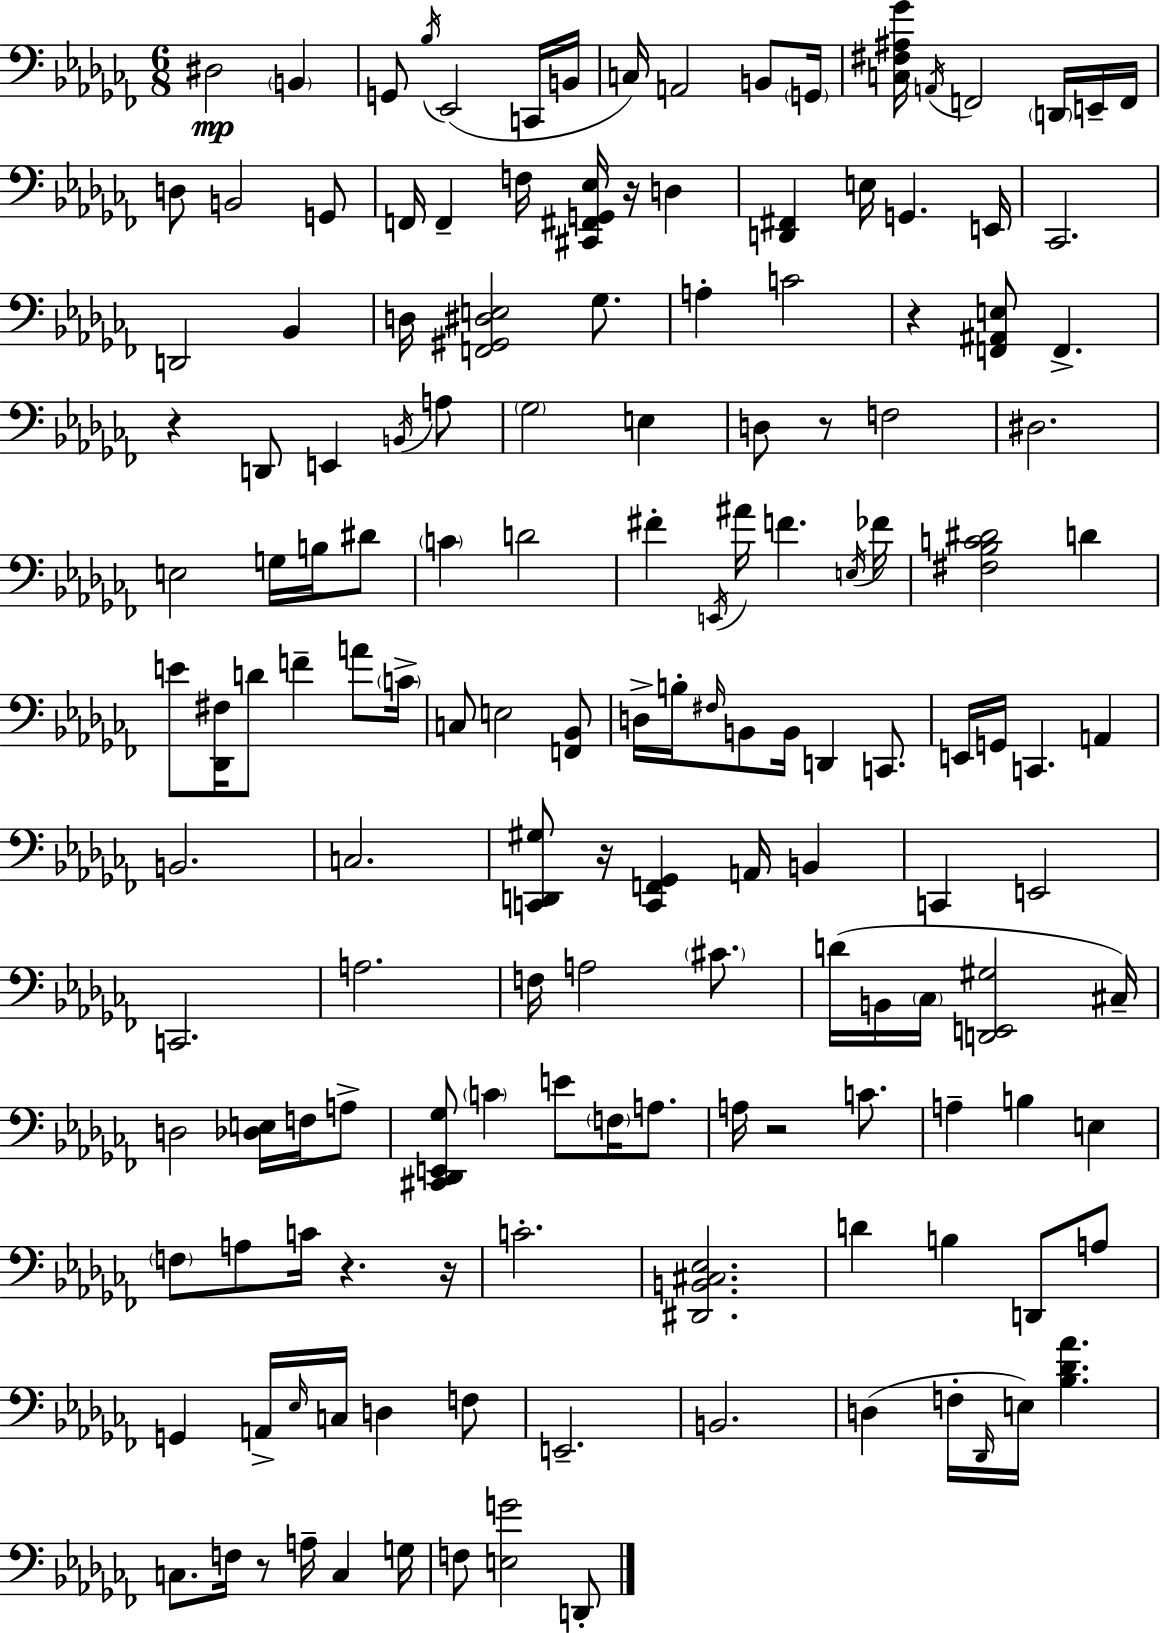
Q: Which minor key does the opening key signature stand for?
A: Ab minor